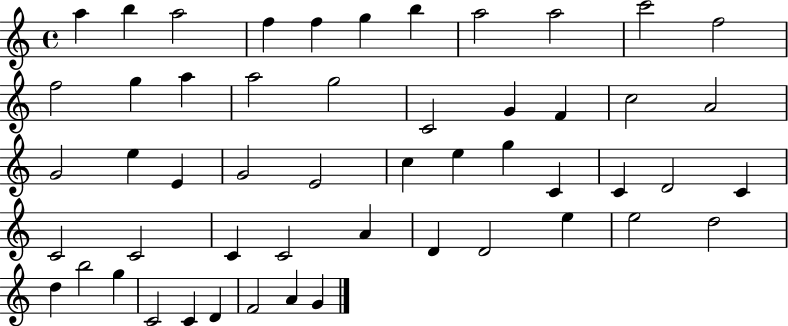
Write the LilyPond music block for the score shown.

{
  \clef treble
  \time 4/4
  \defaultTimeSignature
  \key c \major
  a''4 b''4 a''2 | f''4 f''4 g''4 b''4 | a''2 a''2 | c'''2 f''2 | \break f''2 g''4 a''4 | a''2 g''2 | c'2 g'4 f'4 | c''2 a'2 | \break g'2 e''4 e'4 | g'2 e'2 | c''4 e''4 g''4 c'4 | c'4 d'2 c'4 | \break c'2 c'2 | c'4 c'2 a'4 | d'4 d'2 e''4 | e''2 d''2 | \break d''4 b''2 g''4 | c'2 c'4 d'4 | f'2 a'4 g'4 | \bar "|."
}